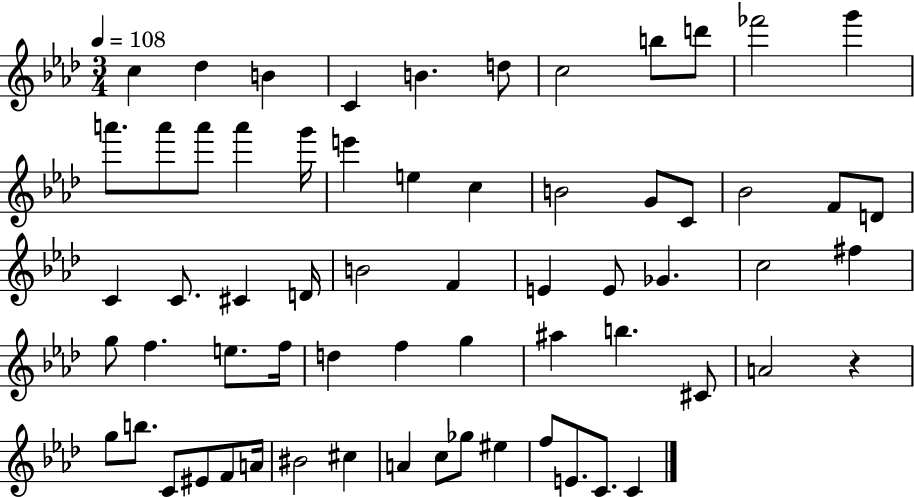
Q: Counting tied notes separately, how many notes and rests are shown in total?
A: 64